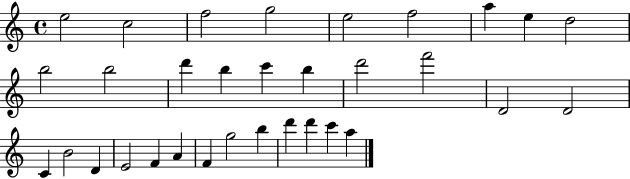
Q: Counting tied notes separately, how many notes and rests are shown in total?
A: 32